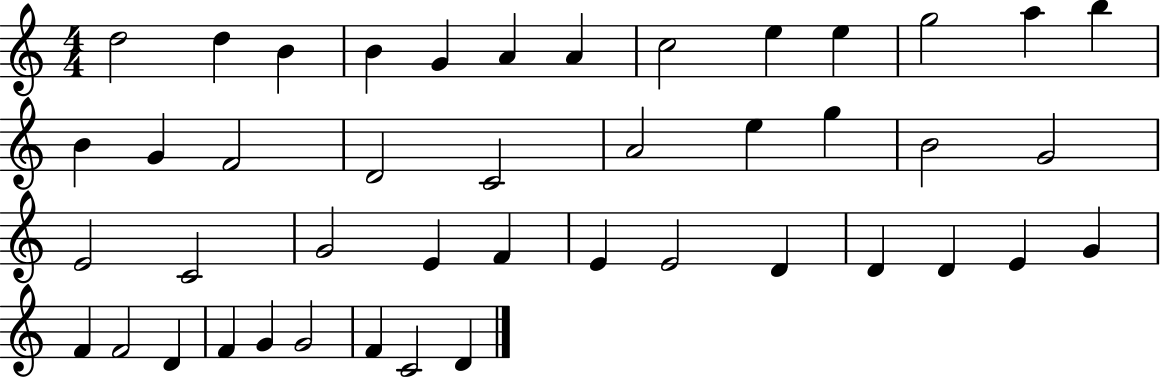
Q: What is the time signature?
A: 4/4